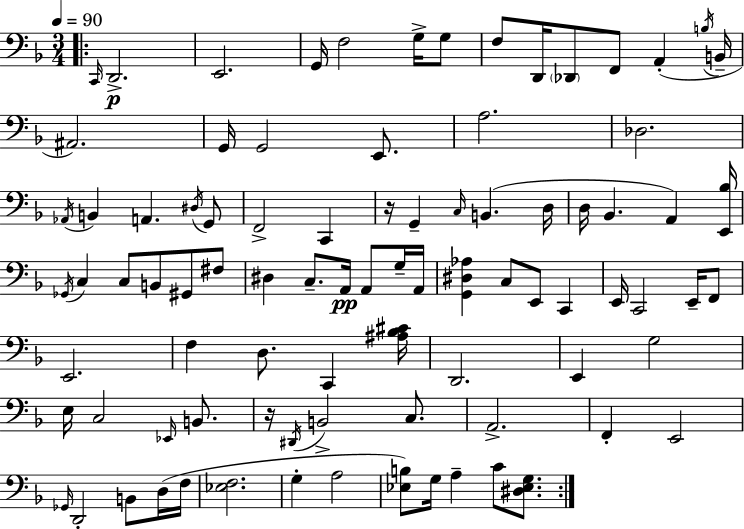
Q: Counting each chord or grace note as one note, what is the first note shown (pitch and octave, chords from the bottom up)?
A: C2